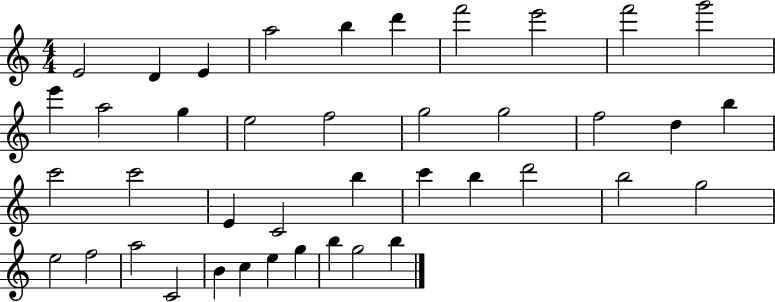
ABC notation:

X:1
T:
M:4/4
L:1/8
K:C
E4 D2 E2 | a4 b2 d'2 | f'4 e'4 | f'4 g'4 |
e'2 a4 g2 | e4 f4 | g4 g4 | f4 d2 b2 |
c'4 c'4 | E2 C4 b2 | c'2 b2 d'4 | b4 g4 |
e4 f4 | a4 C4 | B2 c2 e2 g2 | b2 g4 b2 |]